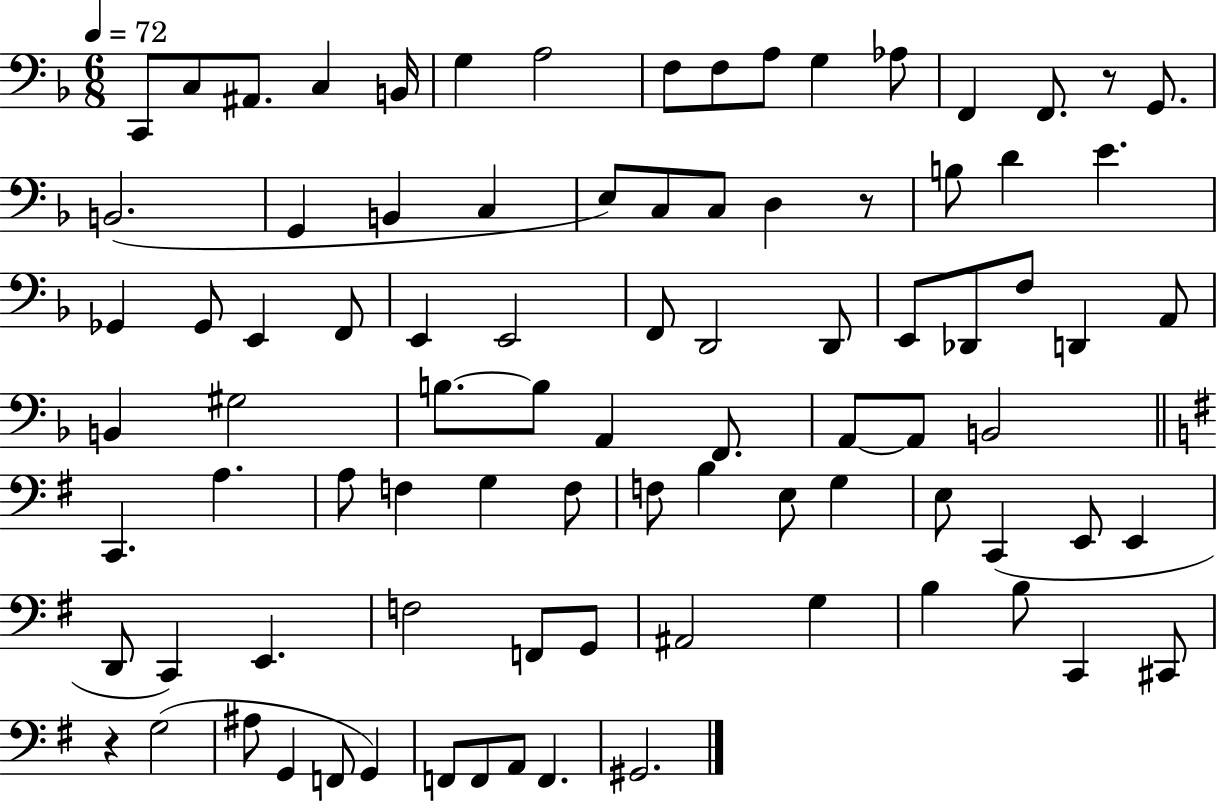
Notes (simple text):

C2/e C3/e A#2/e. C3/q B2/s G3/q A3/h F3/e F3/e A3/e G3/q Ab3/e F2/q F2/e. R/e G2/e. B2/h. G2/q B2/q C3/q E3/e C3/e C3/e D3/q R/e B3/e D4/q E4/q. Gb2/q Gb2/e E2/q F2/e E2/q E2/h F2/e D2/h D2/e E2/e Db2/e F3/e D2/q A2/e B2/q G#3/h B3/e. B3/e A2/q F2/e. A2/e A2/e B2/h C2/q. A3/q. A3/e F3/q G3/q F3/e F3/e B3/q E3/e G3/q E3/e C2/q E2/e E2/q D2/e C2/q E2/q. F3/h F2/e G2/e A#2/h G3/q B3/q B3/e C2/q C#2/e R/q G3/h A#3/e G2/q F2/e G2/q F2/e F2/e A2/e F2/q. G#2/h.